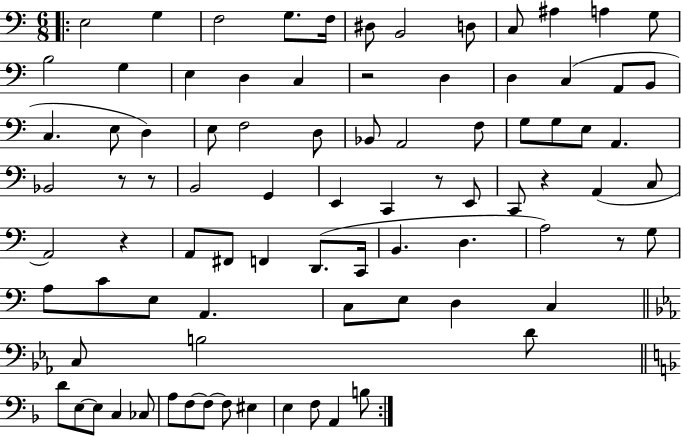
{
  \clef bass
  \numericTimeSignature
  \time 6/8
  \key c \major
  \repeat volta 2 { \bar ".|:" e2 g4 | f2 g8. f16 | dis8 b,2 d8 | c8 ais4 a4 g8 | \break b2 g4 | e4 d4 c4 | r2 d4 | d4 c4( a,8 b,8 | \break c4. e8 d4) | e8 f2 d8 | bes,8 a,2 f8 | g8 g8 e8 a,4. | \break bes,2 r8 r8 | b,2 g,4 | e,4 c,4 r8 e,8 | c,8 r4 a,4( c8 | \break a,2) r4 | a,8 fis,8 f,4 d,8.( c,16 | b,4. d4. | a2) r8 g8 | \break a8 c'8 e8 a,4. | c8 e8 d4 c4 | \bar "||" \break \key c \minor c8 b2 d'8 | \bar "||" \break \key f \major d'8 e8~ e8 c4 ces8 | a8 f8~ f8~ f8 eis4 | e4 f8 a,4 b8 | }
}